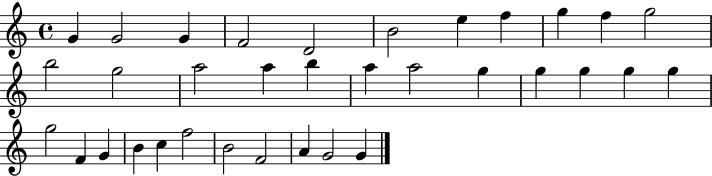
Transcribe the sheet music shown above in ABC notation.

X:1
T:
M:C
L:1/8
K:C
G2 G4 G2 | F4 D4 | B4 e2 f2 | g2 f2 g4 |
b4 g4 | a4 a2 b2 | a2 a4 g2 | g2 g2 g2 g2 |
g4 F2 G2 | B2 c2 f4 | B4 F4 | A2 G4 G2 |]